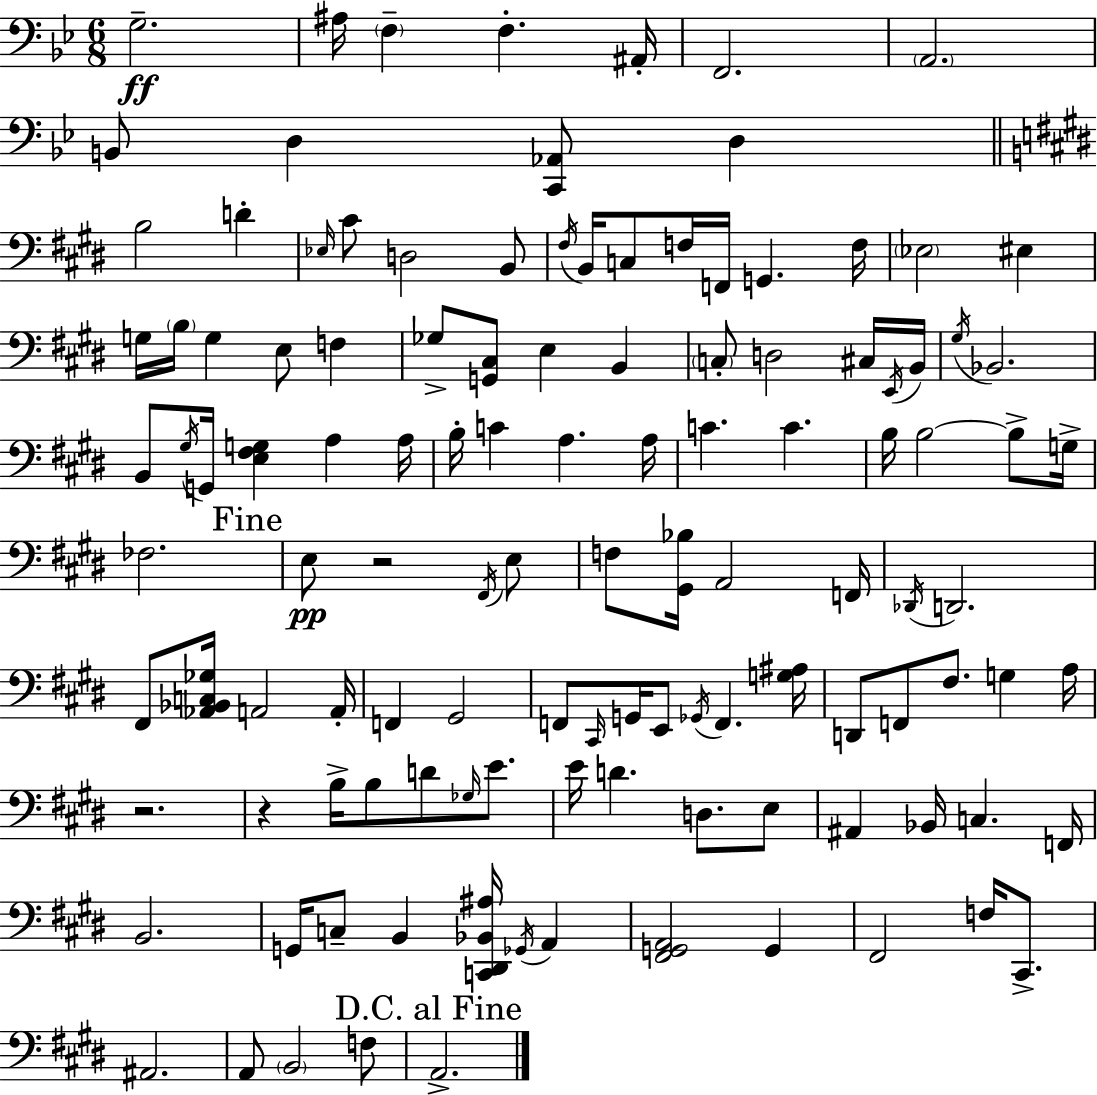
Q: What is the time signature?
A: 6/8